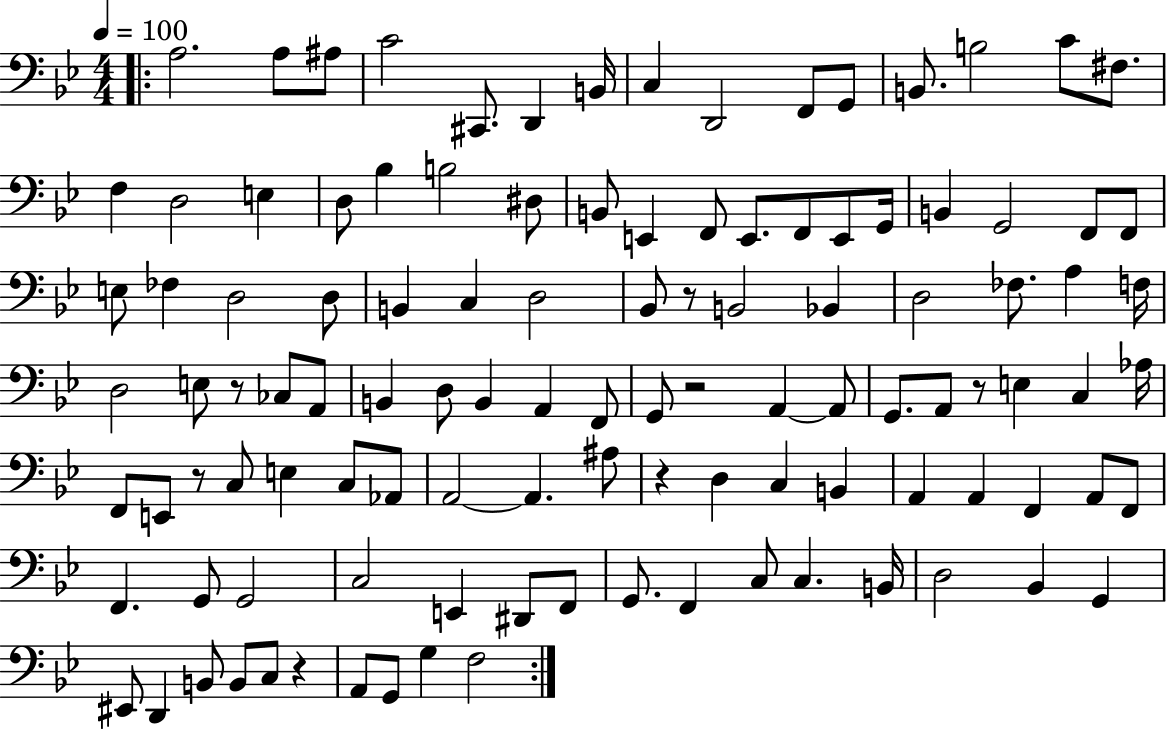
A3/h. A3/e A#3/e C4/h C#2/e. D2/q B2/s C3/q D2/h F2/e G2/e B2/e. B3/h C4/e F#3/e. F3/q D3/h E3/q D3/e Bb3/q B3/h D#3/e B2/e E2/q F2/e E2/e. F2/e E2/e G2/s B2/q G2/h F2/e F2/e E3/e Fb3/q D3/h D3/e B2/q C3/q D3/h Bb2/e R/e B2/h Bb2/q D3/h Fb3/e. A3/q F3/s D3/h E3/e R/e Cb3/e A2/e B2/q D3/e B2/q A2/q F2/e G2/e R/h A2/q A2/e G2/e. A2/e R/e E3/q C3/q Ab3/s F2/e E2/e R/e C3/e E3/q C3/e Ab2/e A2/h A2/q. A#3/e R/q D3/q C3/q B2/q A2/q A2/q F2/q A2/e F2/e F2/q. G2/e G2/h C3/h E2/q D#2/e F2/e G2/e. F2/q C3/e C3/q. B2/s D3/h Bb2/q G2/q E#2/e D2/q B2/e B2/e C3/e R/q A2/e G2/e G3/q F3/h